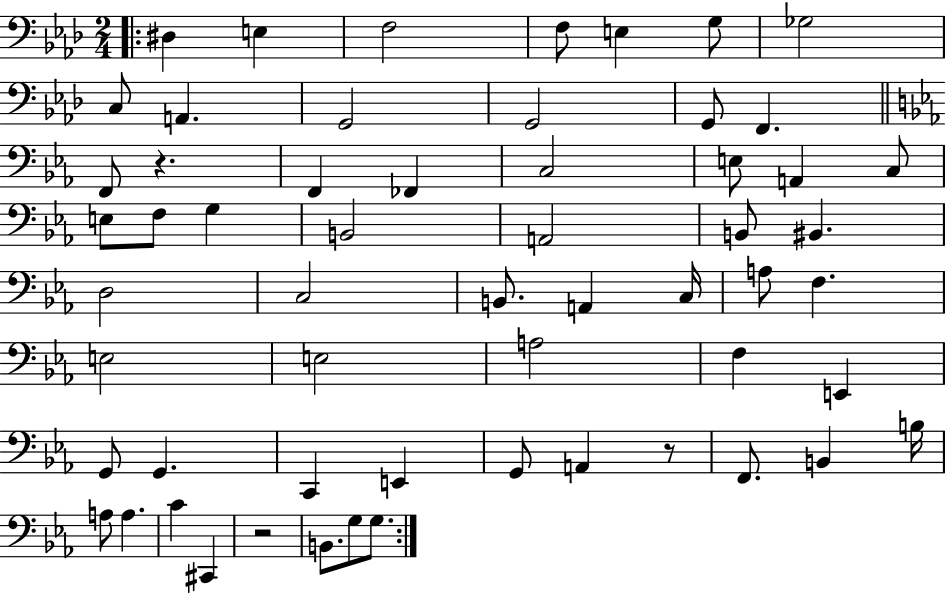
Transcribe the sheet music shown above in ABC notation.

X:1
T:
M:2/4
L:1/8
K:Ab clef=bass
|: ^D,2 =E,2 | F,4 | F, =E,2 G, | _G,4 |
C, =A,,3 | G,,4 | G,,4 | G,, F,,3 ||
K:Eb clef=bass
F,, z3 | F,,2 _F,,2 | C,4 | =E, =A,,2 C, |
=E, F, G,2 | =B,,4 | =A,,4 | =B,, ^B,,3 |
D,4 | C,4 | =B,,3/2 =A,,2 C,/2 | =A, F,3 |
=E,4 | =E,4 | =A,4 | F,2 =E,,2 |
G,, G,,3 | C,,2 =E,,2 | G,, =A,,2 z | F,,3/2 =B,,2 =B,/2 |
=A, =A,3 | C2 ^C,,2 | z4 | =B,,3/2 G, G,3/2 :|